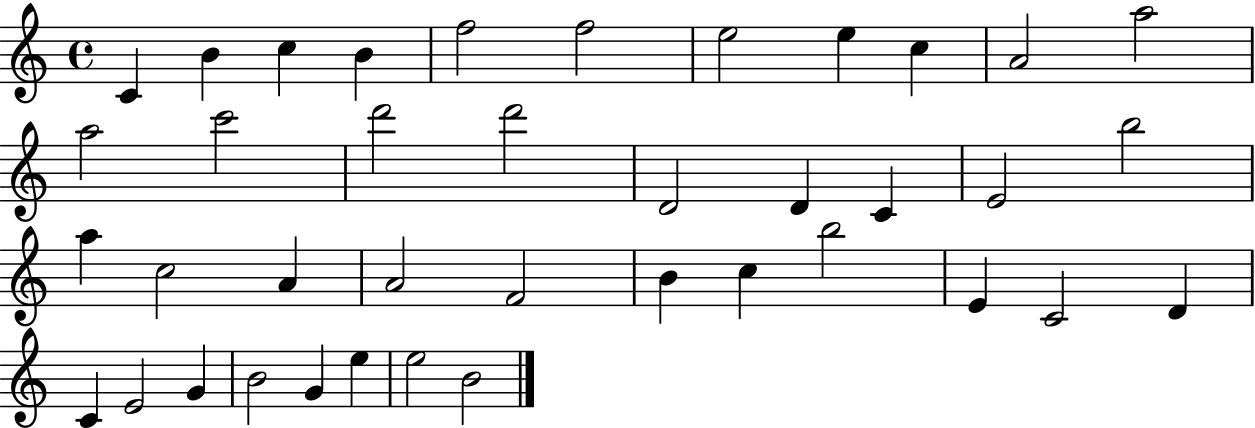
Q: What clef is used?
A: treble